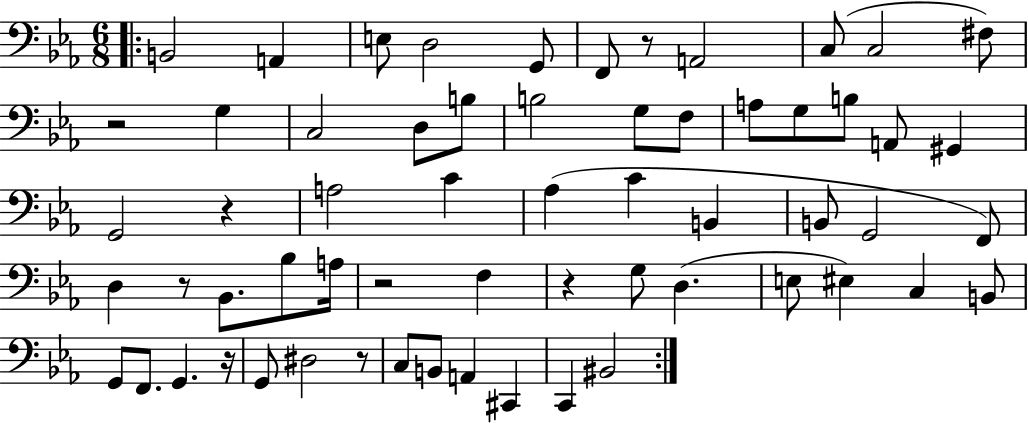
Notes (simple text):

B2/h A2/q E3/e D3/h G2/e F2/e R/e A2/h C3/e C3/h F#3/e R/h G3/q C3/h D3/e B3/e B3/h G3/e F3/e A3/e G3/e B3/e A2/e G#2/q G2/h R/q A3/h C4/q Ab3/q C4/q B2/q B2/e G2/h F2/e D3/q R/e Bb2/e. Bb3/e A3/s R/h F3/q R/q G3/e D3/q. E3/e E#3/q C3/q B2/e G2/e F2/e. G2/q. R/s G2/e D#3/h R/e C3/e B2/e A2/q C#2/q C2/q B#2/h